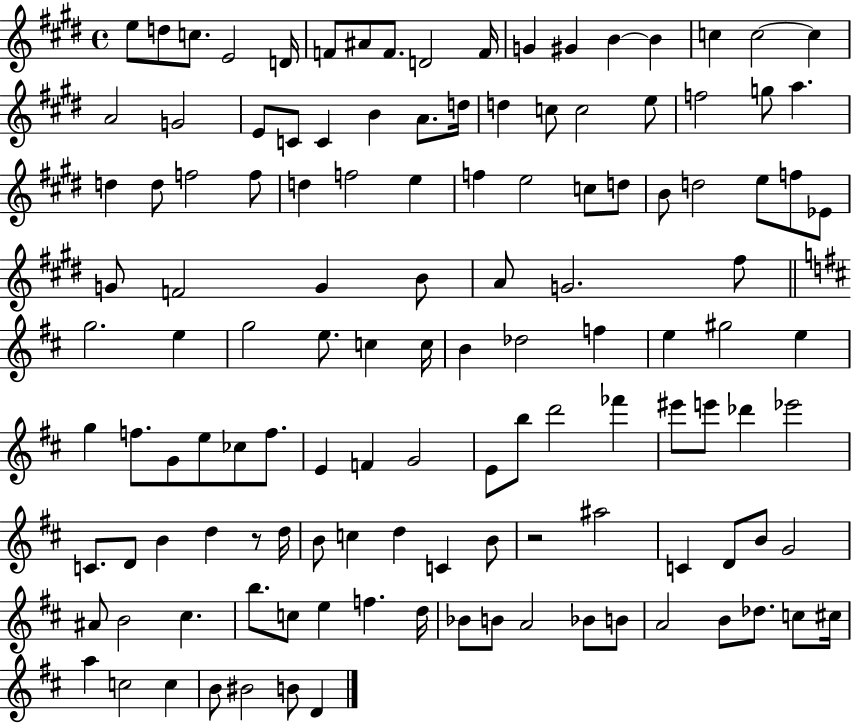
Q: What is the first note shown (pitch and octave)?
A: E5